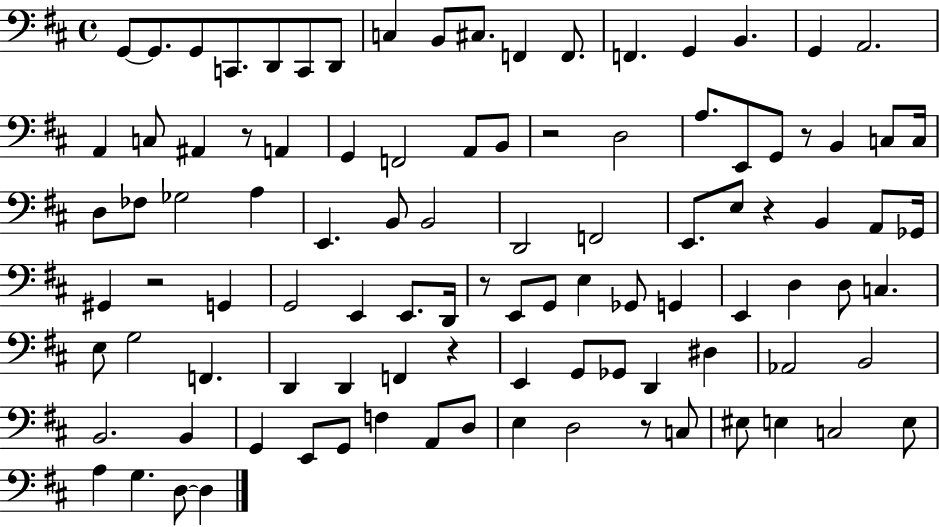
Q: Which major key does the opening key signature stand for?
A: D major